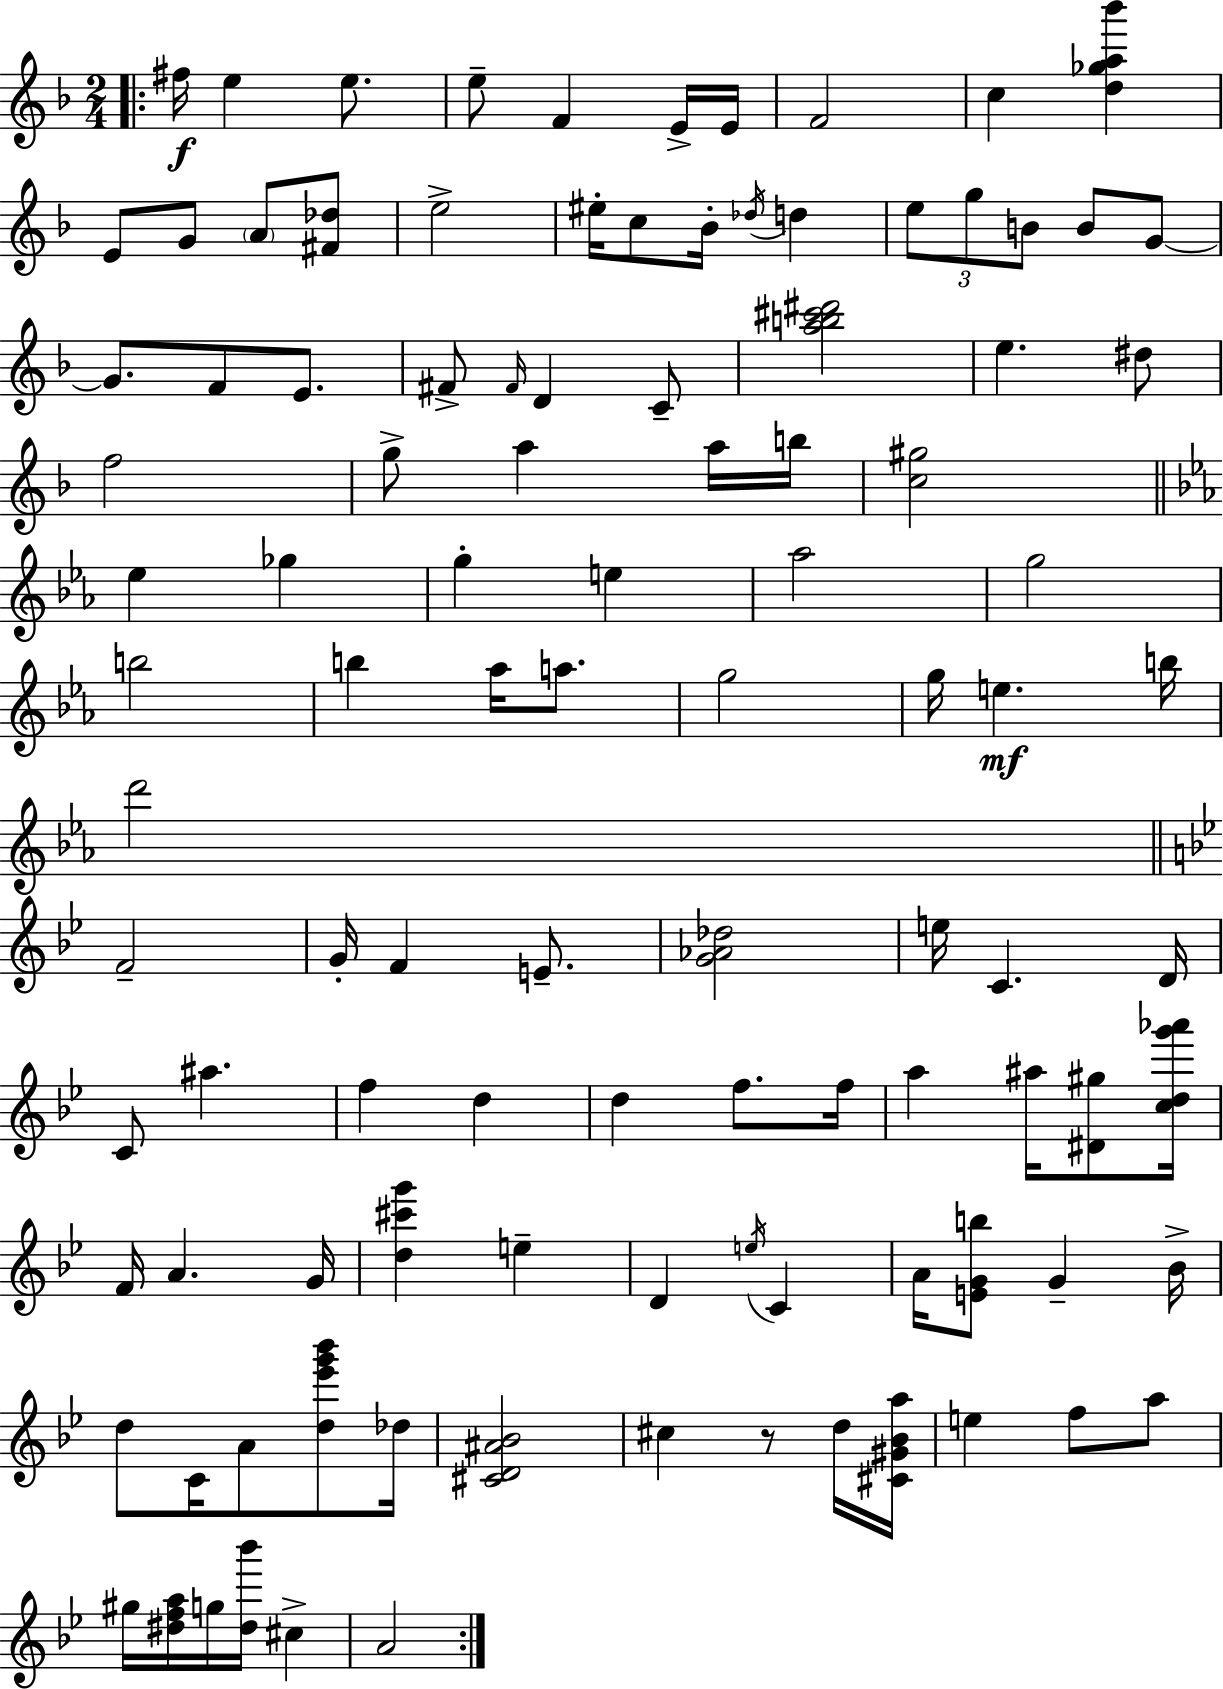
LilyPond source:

{
  \clef treble
  \numericTimeSignature
  \time 2/4
  \key d \minor
  \repeat volta 2 { \bar ".|:" fis''16\f e''4 e''8. | e''8-- f'4 e'16-> e'16 | f'2 | c''4 <d'' ges'' a'' bes'''>4 | \break e'8 g'8 \parenthesize a'8 <fis' des''>8 | e''2-> | eis''16-. c''8 bes'16-. \acciaccatura { des''16 } d''4 | \tuplet 3/2 { e''8 g''8 b'8 } b'8 g'8~ | \break g'8. f'8 e'8. | fis'8-> \grace { fis'16 } d'4 c'8-- | <a'' b'' cis''' dis'''>2 | e''4. dis''8 | \break f''2 | g''8-> a''4 a''16 b''16 | <c'' gis''>2 | \bar "||" \break \key ees \major ees''4 ges''4 | g''4-. e''4 | aes''2 | g''2 | \break b''2 | b''4 aes''16 a''8. | g''2 | g''16 e''4.\mf b''16 | \break d'''2 | \bar "||" \break \key bes \major f'2-- | g'16-. f'4 e'8.-- | <g' aes' des''>2 | e''16 c'4. d'16 | \break c'8 ais''4. | f''4 d''4 | d''4 f''8. f''16 | a''4 ais''16 <dis' gis''>8 <c'' d'' g''' aes'''>16 | \break f'16 a'4. g'16 | <d'' cis''' g'''>4 e''4-- | d'4 \acciaccatura { e''16 } c'4 | a'16 <e' g' b''>8 g'4-- bes'16-> | \break d''8 c'16 a'8 <d'' ees''' g''' bes'''>8 des''16 | <cis' d' ais' bes'>2 | cis''4 r8 d''16 <cis' gis' bes' a''>16 | e''4 f''8 a''8 | \break gis''16 <dis'' f'' a''>16 g''16 <dis'' bes'''>16 cis''4-> | a'2 | }
}